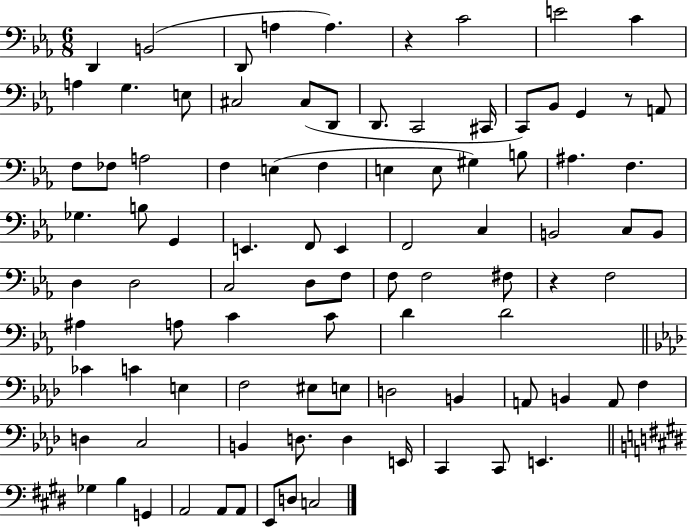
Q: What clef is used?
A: bass